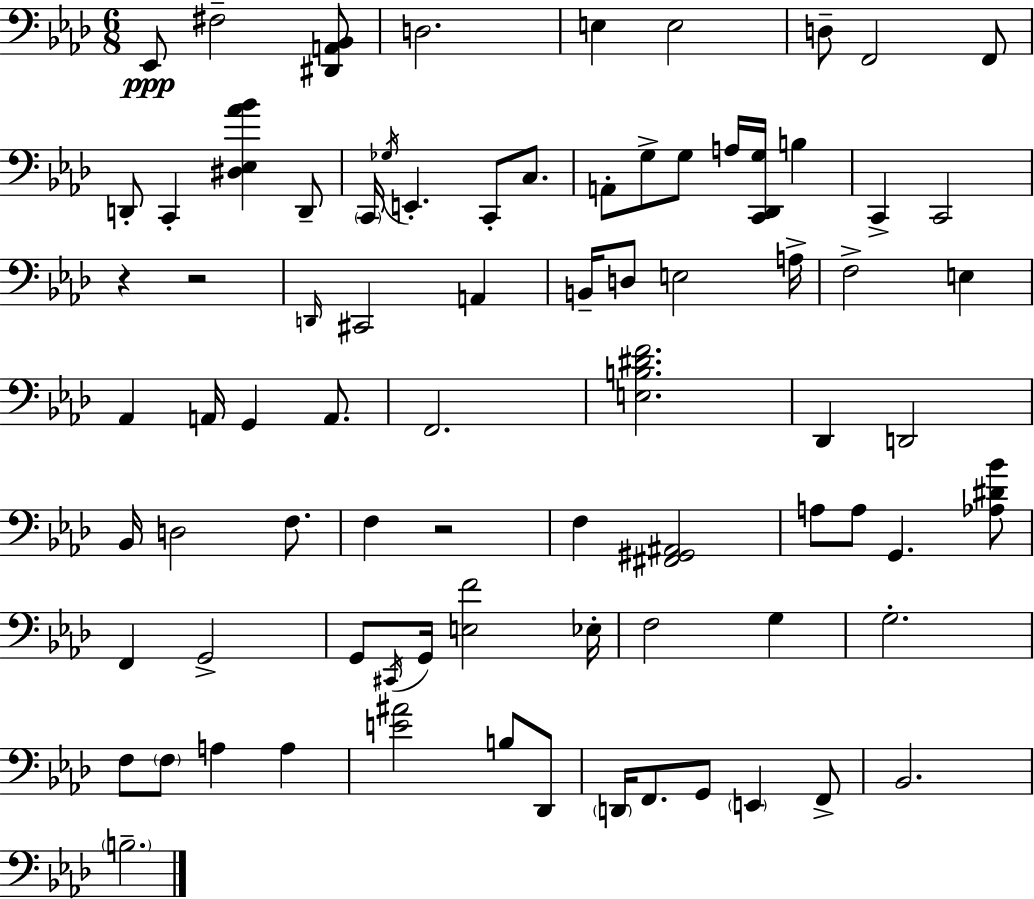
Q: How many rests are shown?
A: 3